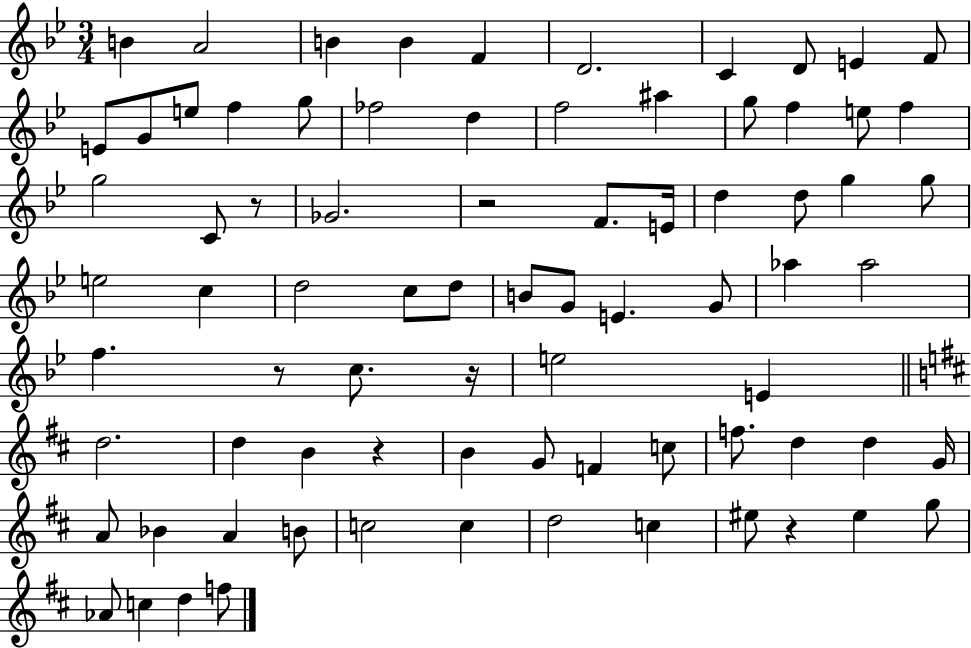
B4/q A4/h B4/q B4/q F4/q D4/h. C4/q D4/e E4/q F4/e E4/e G4/e E5/e F5/q G5/e Fb5/h D5/q F5/h A#5/q G5/e F5/q E5/e F5/q G5/h C4/e R/e Gb4/h. R/h F4/e. E4/s D5/q D5/e G5/q G5/e E5/h C5/q D5/h C5/e D5/e B4/e G4/e E4/q. G4/e Ab5/q Ab5/h F5/q. R/e C5/e. R/s E5/h E4/q D5/h. D5/q B4/q R/q B4/q G4/e F4/q C5/e F5/e. D5/q D5/q G4/s A4/e Bb4/q A4/q B4/e C5/h C5/q D5/h C5/q E#5/e R/q E#5/q G5/e Ab4/e C5/q D5/q F5/e